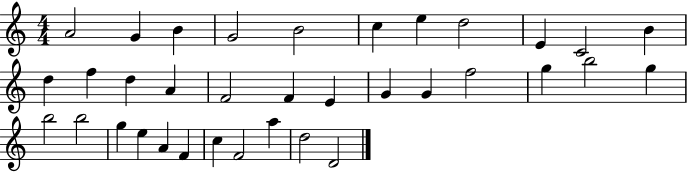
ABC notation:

X:1
T:
M:4/4
L:1/8
K:C
A4 G2 B2 | G4 B4 | c2 e2 d4 | E2 C4 B2 |
d2 f2 d2 A2 | F4 F2 E2 | G2 G2 f4 | g2 b4 g2 |
b4 b4 | g2 e2 A2 F2 | c2 F4 a2 | d4 D4 |]